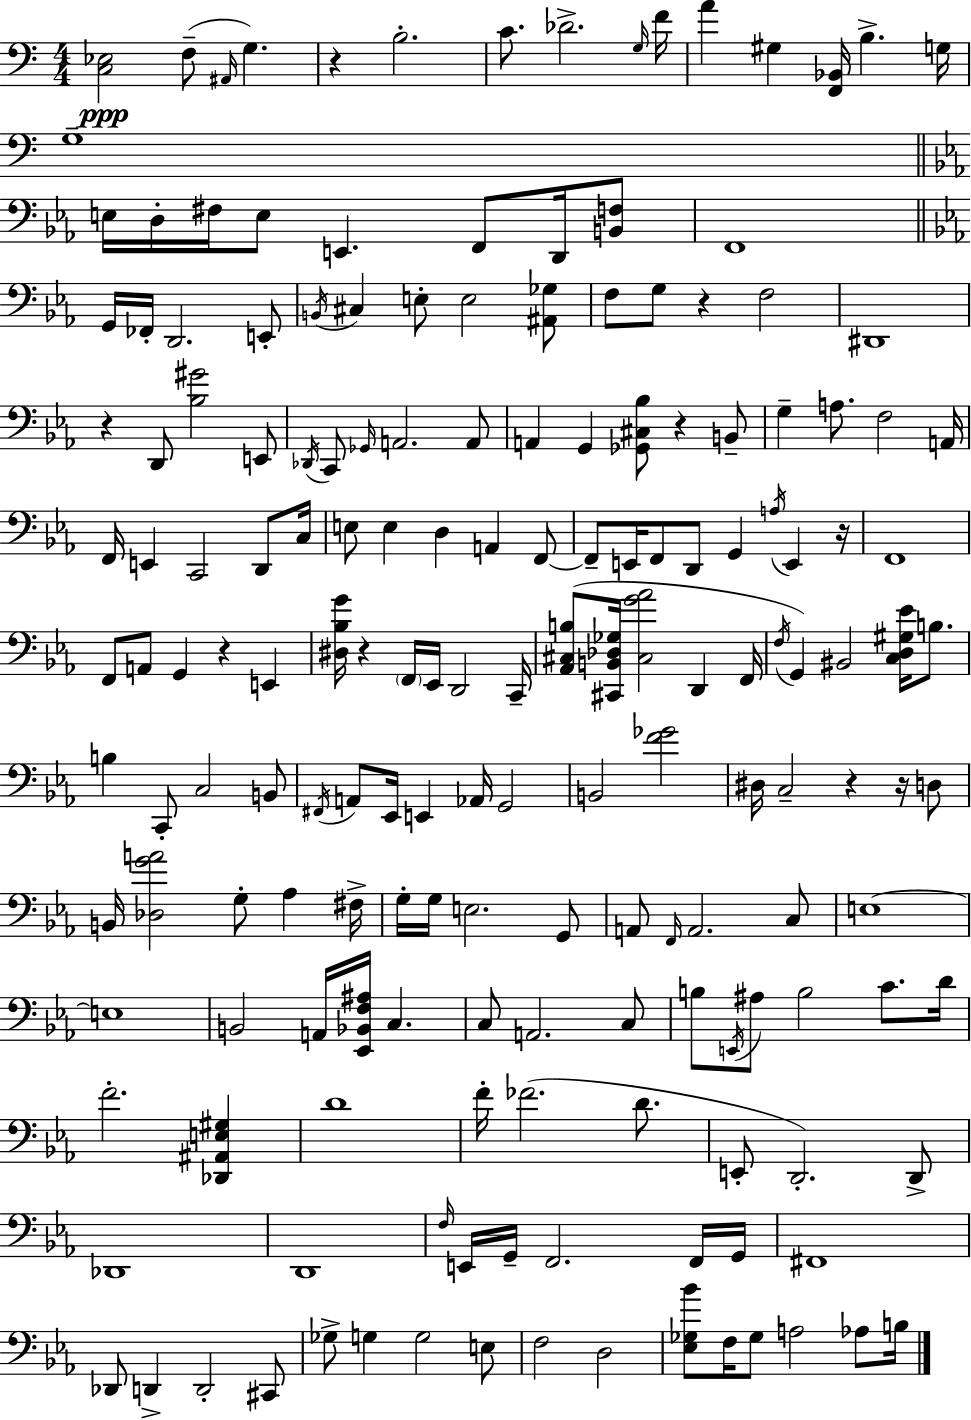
[C3,Eb3]/h F3/e {A#2/s} G3/q. R/q B3/h. C4/e. Db4/h. {G3/s} F4/s A4/q G#3/q [F2,Bb2]/s B3/q. G3/s G3/w E3/s D3/s F#3/s E3/e E2/q. F2/e D2/s [B2,F3]/e F2/w G2/s Fb2/s D2/h. E2/e {B2/s} C#3/q E3/e E3/h [A#2,Gb3]/e F3/e G3/e R/q F3/h D#2/w R/q D2/e [Bb3,G#4]/h E2/e {Db2/s} C2/e {Gb2/s} A2/h. A2/e A2/q G2/q [Gb2,C#3,Bb3]/e R/q B2/e G3/q A3/e. F3/h A2/s F2/s E2/q C2/h D2/e C3/s E3/e E3/q D3/q A2/q F2/e F2/e E2/s F2/e D2/e G2/q {A3/s} E2/q R/s F2/w F2/e A2/e G2/q R/q E2/q [D#3,Bb3,G4]/s R/q F2/s Eb2/s D2/h C2/s [Ab2,C#3,B3]/e [C#2,B2,Db3,Gb3]/s [C#3,G4,Ab4]/h D2/q F2/s {F3/s} G2/q B#2/h [C3,D3,G#3,Eb4]/s B3/e. B3/q C2/e C3/h B2/e {F#2/s} A2/e Eb2/s E2/q Ab2/s G2/h B2/h [F4,Gb4]/h D#3/s C3/h R/q R/s D3/e B2/s [Db3,G4,A4]/h G3/e Ab3/q F#3/s G3/s G3/s E3/h. G2/e A2/e {F2/s} A2/h. C3/e E3/w E3/w B2/h A2/s [Eb2,Bb2,F3,A#3]/s C3/q. C3/e A2/h. C3/e B3/e {E2/s} A#3/e B3/h C4/e. D4/s F4/h. [Db2,A#2,E3,G#3]/q D4/w F4/s Fb4/h. D4/e. E2/e D2/h. D2/e Db2/w D2/w {F3/s} E2/s G2/s F2/h. F2/s G2/s F#2/w Db2/e D2/q D2/h C#2/e Gb3/e G3/q G3/h E3/e F3/h D3/h [Eb3,Gb3,Bb4]/e F3/s Gb3/e A3/h Ab3/e B3/s